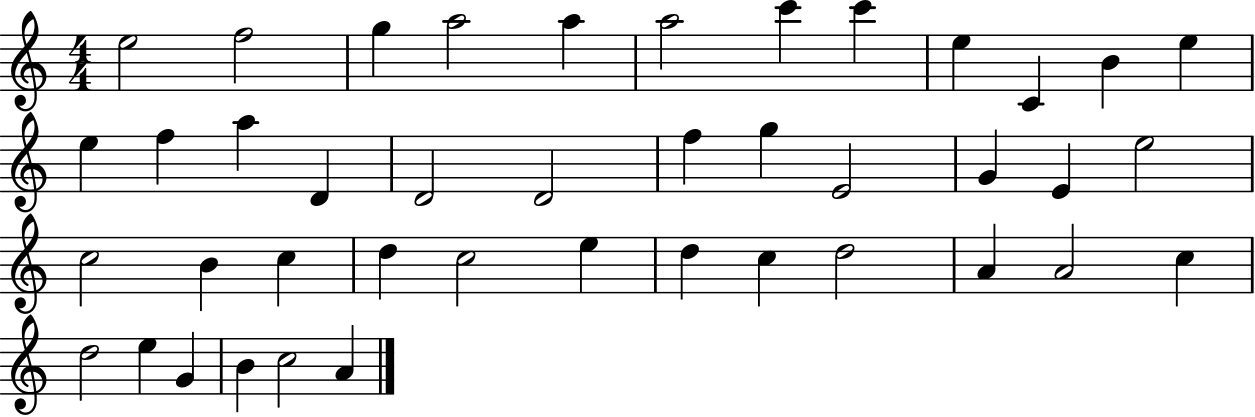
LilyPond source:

{
  \clef treble
  \numericTimeSignature
  \time 4/4
  \key c \major
  e''2 f''2 | g''4 a''2 a''4 | a''2 c'''4 c'''4 | e''4 c'4 b'4 e''4 | \break e''4 f''4 a''4 d'4 | d'2 d'2 | f''4 g''4 e'2 | g'4 e'4 e''2 | \break c''2 b'4 c''4 | d''4 c''2 e''4 | d''4 c''4 d''2 | a'4 a'2 c''4 | \break d''2 e''4 g'4 | b'4 c''2 a'4 | \bar "|."
}